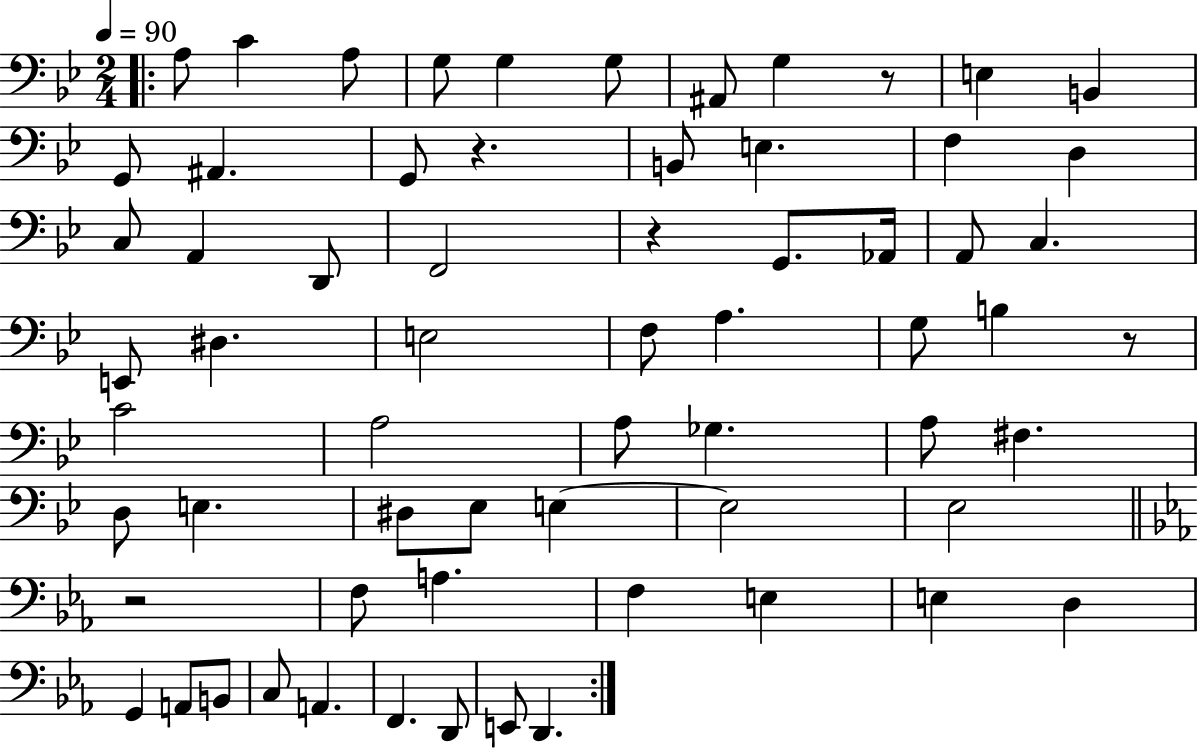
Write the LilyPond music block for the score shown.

{
  \clef bass
  \numericTimeSignature
  \time 2/4
  \key bes \major
  \tempo 4 = 90
  \repeat volta 2 { \bar ".|:" a8 c'4 a8 | g8 g4 g8 | ais,8 g4 r8 | e4 b,4 | \break g,8 ais,4. | g,8 r4. | b,8 e4. | f4 d4 | \break c8 a,4 d,8 | f,2 | r4 g,8. aes,16 | a,8 c4. | \break e,8 dis4. | e2 | f8 a4. | g8 b4 r8 | \break c'2 | a2 | a8 ges4. | a8 fis4. | \break d8 e4. | dis8 ees8 e4~ | e2 | ees2 | \break \bar "||" \break \key ees \major r2 | f8 a4. | f4 e4 | e4 d4 | \break g,4 a,8 b,8 | c8 a,4. | f,4. d,8 | e,8 d,4. | \break }
}